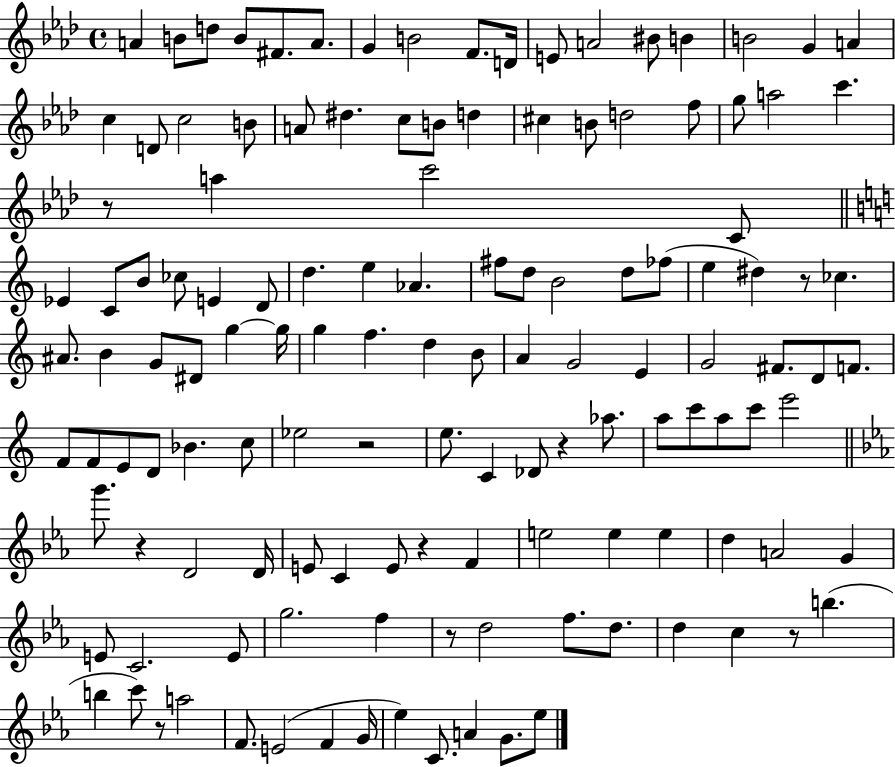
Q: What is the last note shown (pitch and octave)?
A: Eb5